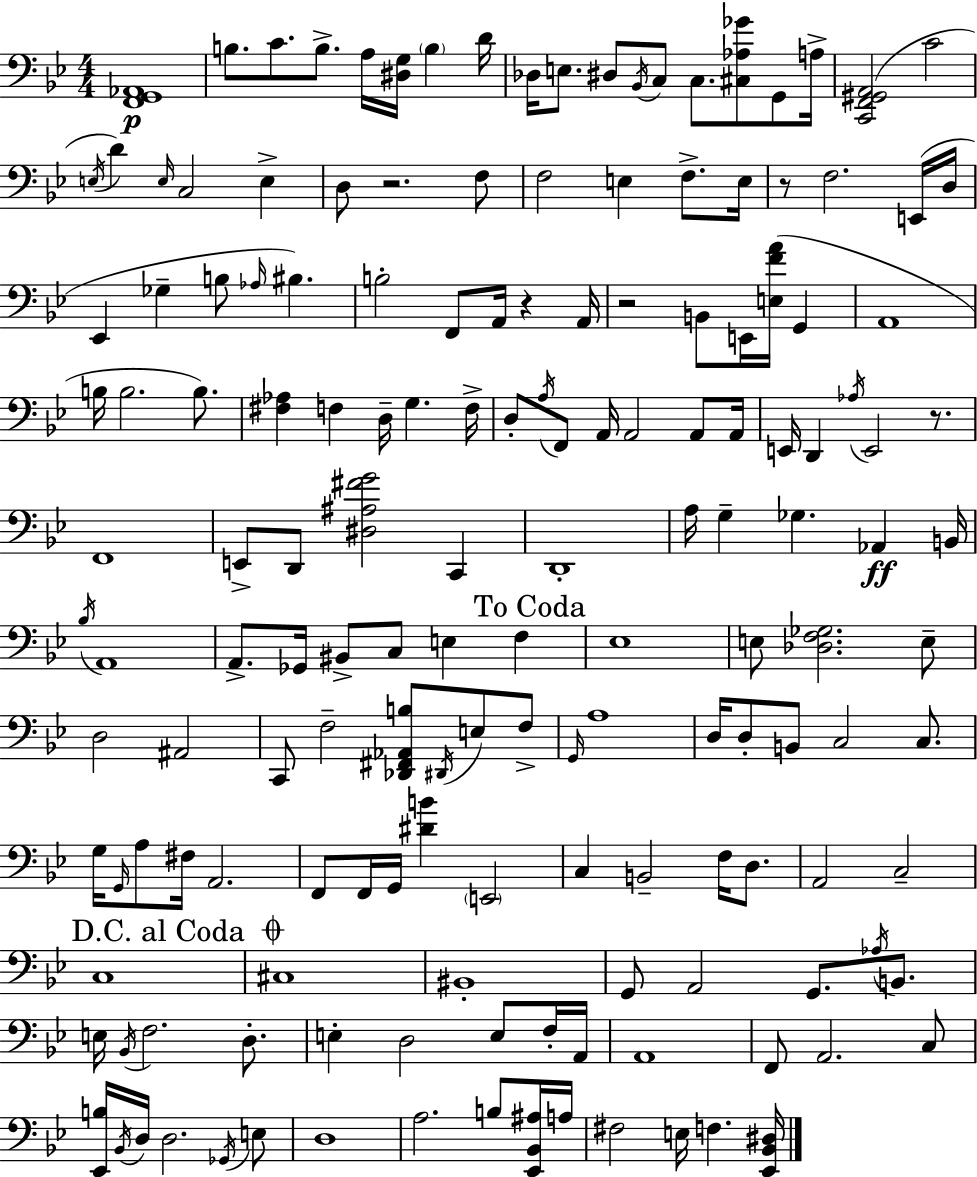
X:1
T:
M:4/4
L:1/8
K:Bb clef=bass
!p![F,,G,,_A,,]8 | =B,3/2 C3/2 !accent!=B,3/2 A,/2 [^D,G,]/2 =B,2 =D/2 | _D,/2 =E,3/2 ^D, {/B,,/2} C, C,3/2 [^C,_A,_G] =G,, !accent!=A,/2 | ([C,,F,,^G,,A,,]4 C4 |
{/=E,/2} D2) {=E,/2} C,4 !accent!=E,2 | D, z6 F, | F,4 =E,2 !accent!F,3/2 =E,/2 | z F,6 (=E,,/2 D,/2 |
E,,2 !tenuto!_G,2 =B, {_A,/2} ^B,3) | .=B,4 F,, A,,/2 z2 A,,/2 | z4 =B,, =E,,/2 ([=E,FA]/2 G,,2 | A,,8 |
=B,/2 =B,6 =B,3/2) | [^F,_A,]2 =F,2 !tenuto!D,/2 G,3 !accent!=F,/2 | .D, {/A,/2} F,, A,,/2 A,,4 A,, A,,/2 | =E,,/2 D,,2 {/_A,/2} =E,,4 z3/2 |
F,,8 | !accent!=E,, D,, [^D,^A,^FG]4 C,,2 | .D,,8 | A,/2 !tenuto!G,2 _G,3 !ff!_A,,2 =B,,/2 |
{/B,/2} A,,8 | !accent!A,,3/2 _G,,/2 !accent!^B,, C, =E,2 F,2 "^To Coda"| E,8 | =E, [_D,F,_G,]6 !tenuto!=E, |
D,4 ^A,,4 | C,, !tenuto!F,4 [_D,,^F,,_A,,=B,] {/^D,,/2} =E, !accent!=F, | {G,,/2} A,8 | D,/2 .D, =B,, C,4 C,3/2 |
G,/2 {G,,/2} A, ^F,/2 A,,6 | F,, F,,/2 G,,/2 [^D=B]2 =E,,4 | C,2 !tenuto!=B,,4 F,/2 D,3/2 | A,,4 !tenuto!C,4 |
C,8 "^D.C. al Coda"| !coda!^C,8 | .^B,,8 | G,, A,,4 G,,3/2 {/_A,/2} =B,,3/2 |
=E,/2 {/B,,/2} F,6 .D,3/2 | .=E,2 D,4 =E, .F,/2 A,,/2 | A,,8 | F,, A,,6 C, |
[E,,=B,]/2 {/_B,,/2} D,/2 D,6 {/_G,,/2} =E, | D,8 | A,6 =B, [E,,_B,,^A,]/2 =A,/2 | ^F,4 =E,/2 =F,3 [_E,,B,,^D,]/2 |]